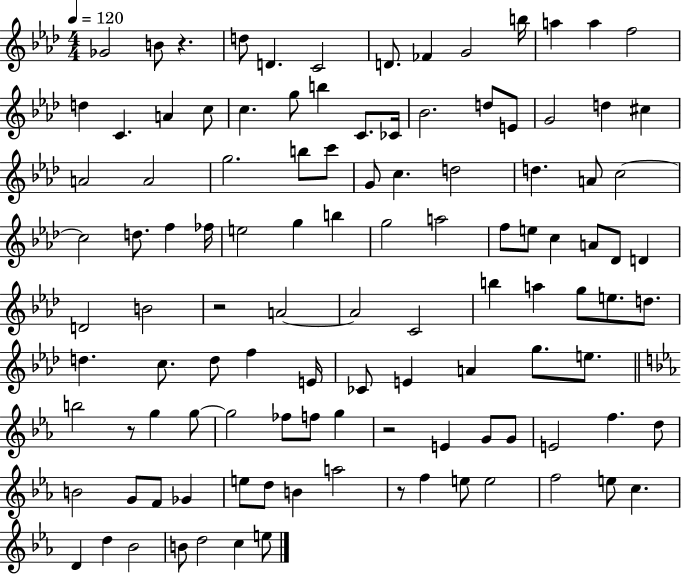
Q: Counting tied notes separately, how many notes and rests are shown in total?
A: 112